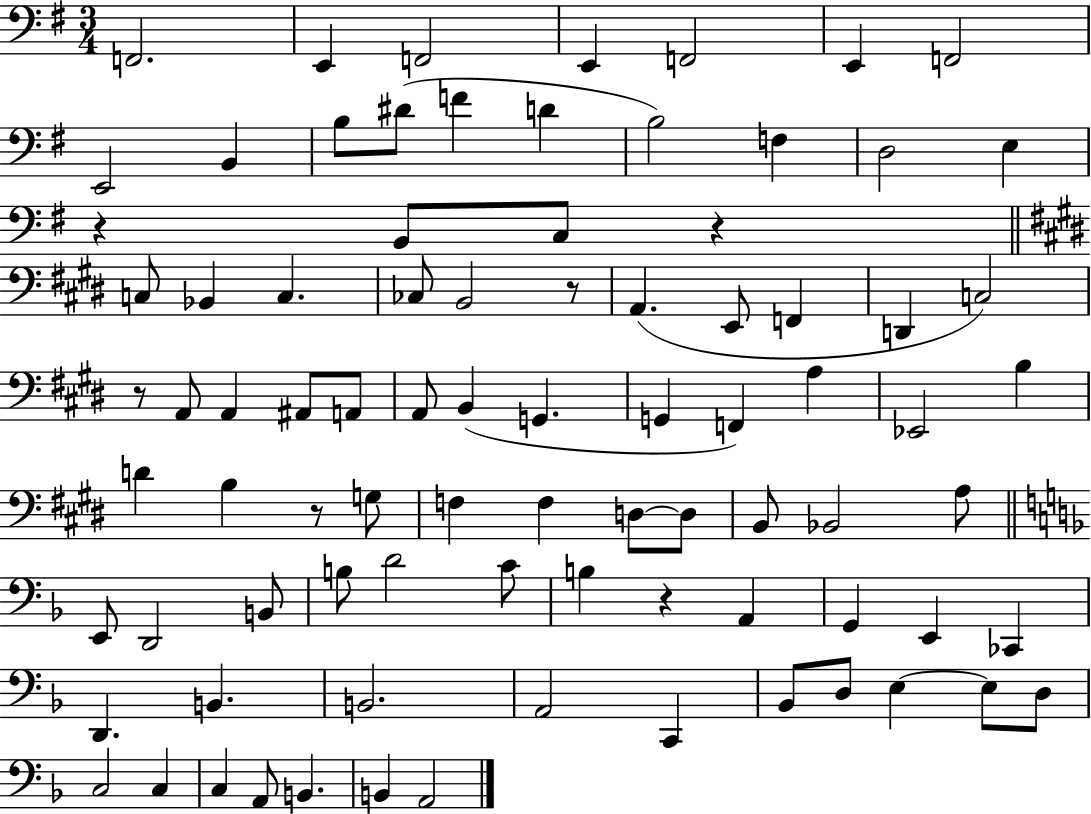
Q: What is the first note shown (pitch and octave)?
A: F2